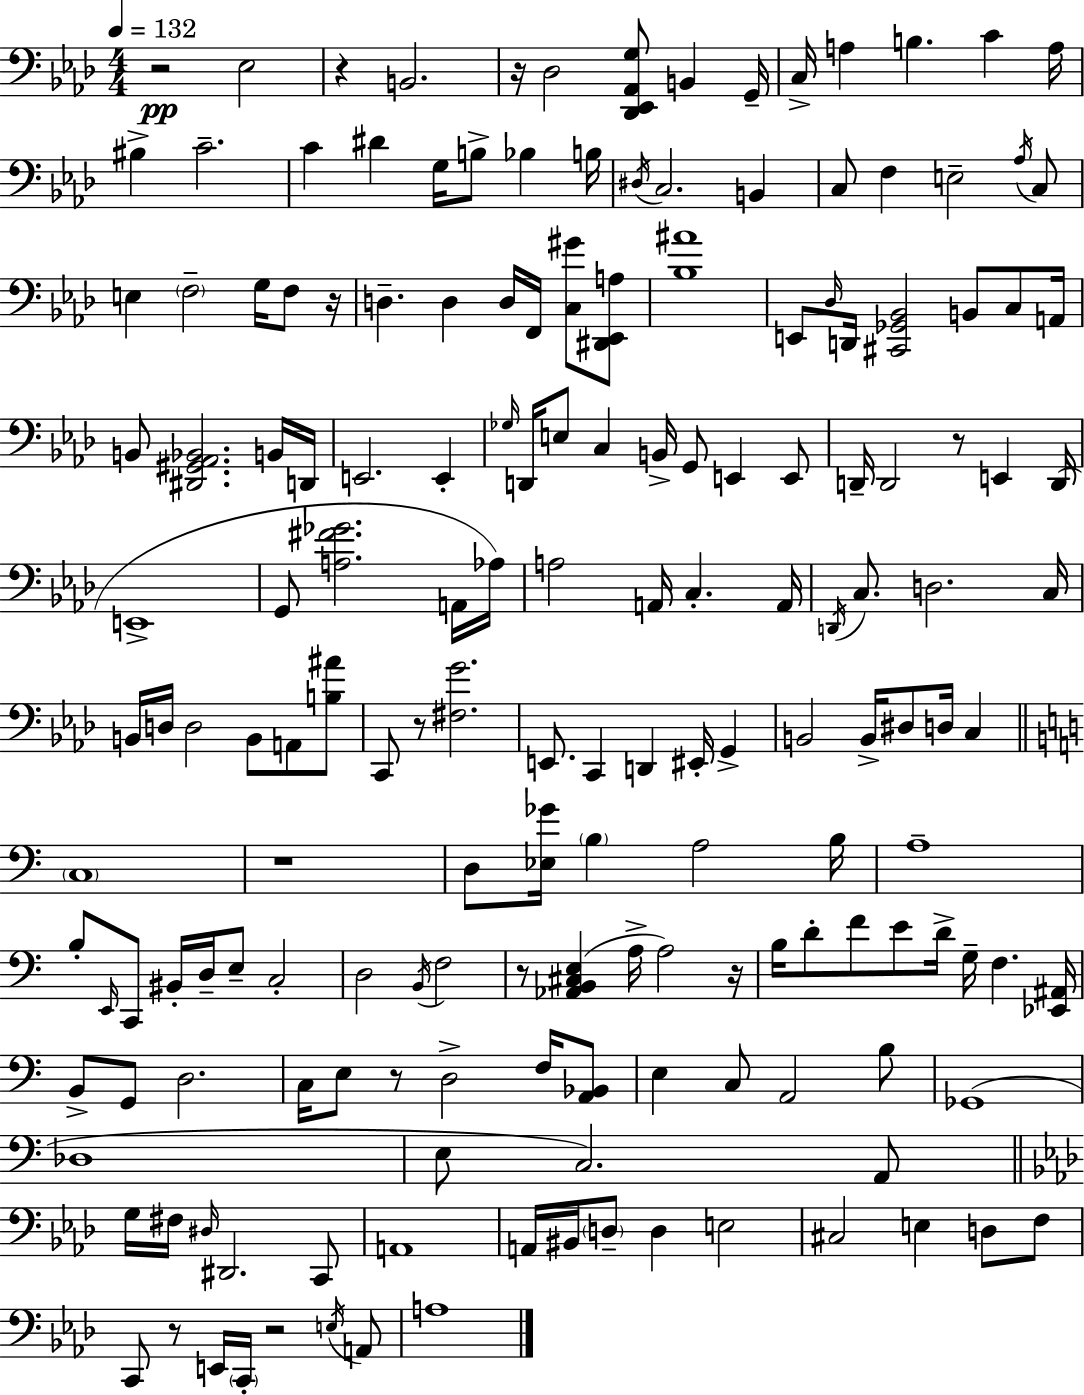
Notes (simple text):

R/h Eb3/h R/q B2/h. R/s Db3/h [Db2,Eb2,Ab2,G3]/e B2/q G2/s C3/s A3/q B3/q. C4/q A3/s B#3/q C4/h. C4/q D#4/q G3/s B3/e Bb3/q B3/s {D#3/s} C3/h. B2/q C3/e F3/q E3/h {Ab3/s} C3/e E3/q F3/h G3/s F3/e R/s D3/q. D3/q D3/s F2/s [C3,G#4]/e [D#2,Eb2,A3]/e [Bb3,A#4]/w E2/e {Db3/s} D2/s [C#2,Gb2,Bb2]/h B2/e C3/e A2/s B2/e [D#2,G#2,Ab2,Bb2]/h. B2/s D2/s E2/h. E2/q {Gb3/s} D2/s E3/e C3/q B2/s G2/e E2/q E2/e D2/s D2/h R/e E2/q D2/s E2/w G2/e [A3,F#4,Gb4]/h. A2/s Ab3/s A3/h A2/s C3/q. A2/s {D2/s} C3/e. D3/h. C3/s B2/s D3/s D3/h B2/e A2/e [B3,A#4]/e C2/e R/e [F#3,G4]/h. E2/e. C2/q D2/q E#2/s G2/q B2/h B2/s D#3/e D3/s C3/q C3/w R/w D3/e [Eb3,Gb4]/s B3/q A3/h B3/s A3/w B3/e {E2/s} C2/e B#2/s D3/s E3/e C3/h D3/h {B2/s} F3/h R/e [Ab2,B2,C#3,E3]/q A3/s A3/h R/s B3/s D4/e F4/e E4/e D4/s G3/s F3/q. [Eb2,A#2]/s B2/e G2/e D3/h. C3/s E3/e R/e D3/h F3/s [A2,Bb2]/e E3/q C3/e A2/h B3/e Gb2/w Db3/w E3/e C3/h. A2/e G3/s F#3/s {D#3/s} D#2/h. C2/e A2/w A2/s B#2/s D3/e D3/q E3/h C#3/h E3/q D3/e F3/e C2/e R/e E2/s C2/s R/h {E3/s} A2/e A3/w